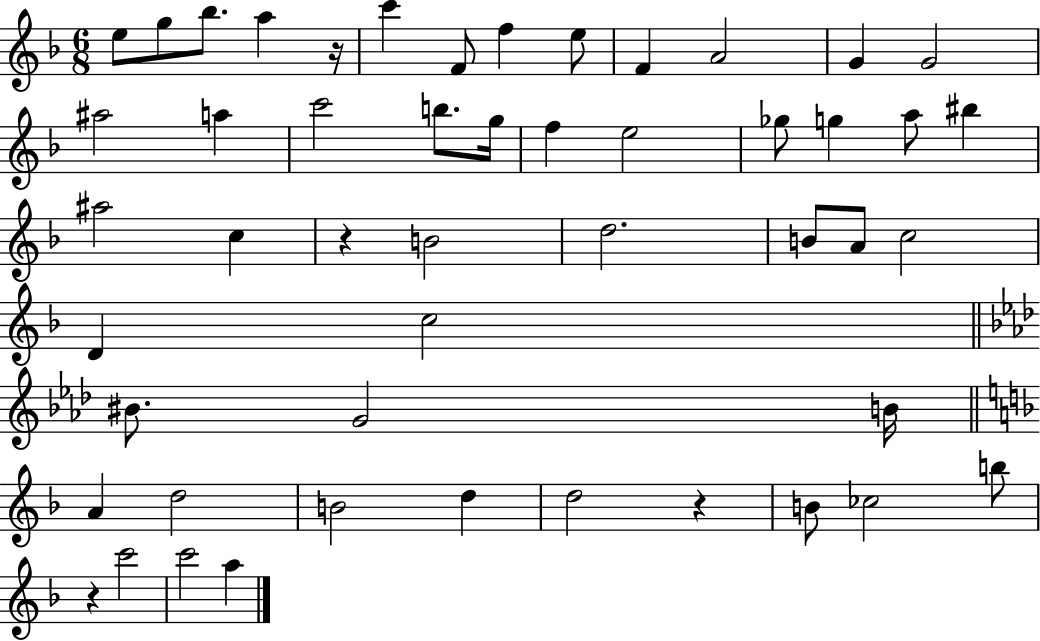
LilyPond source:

{
  \clef treble
  \numericTimeSignature
  \time 6/8
  \key f \major
  e''8 g''8 bes''8. a''4 r16 | c'''4 f'8 f''4 e''8 | f'4 a'2 | g'4 g'2 | \break ais''2 a''4 | c'''2 b''8. g''16 | f''4 e''2 | ges''8 g''4 a''8 bis''4 | \break ais''2 c''4 | r4 b'2 | d''2. | b'8 a'8 c''2 | \break d'4 c''2 | \bar "||" \break \key aes \major bis'8. g'2 b'16 | \bar "||" \break \key f \major a'4 d''2 | b'2 d''4 | d''2 r4 | b'8 ces''2 b''8 | \break r4 c'''2 | c'''2 a''4 | \bar "|."
}